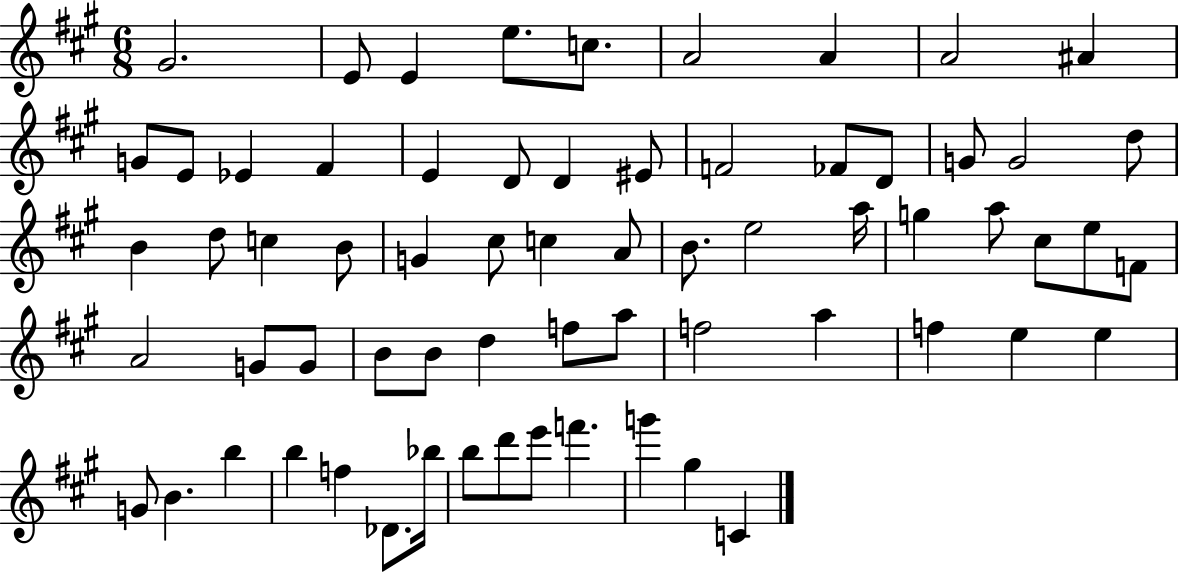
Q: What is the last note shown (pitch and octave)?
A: C4